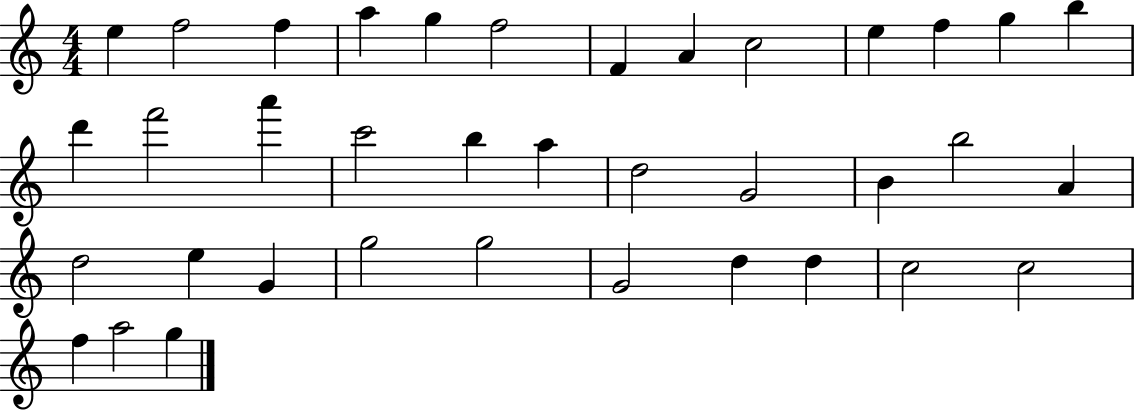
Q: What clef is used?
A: treble